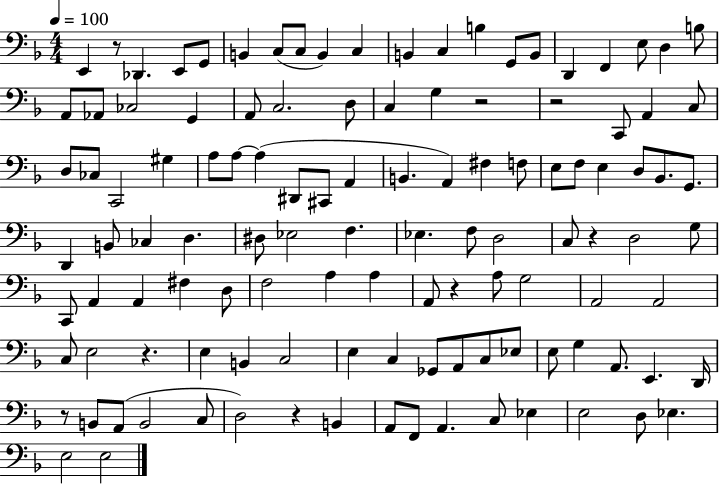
X:1
T:
M:4/4
L:1/8
Q:1/4=100
K:F clef=bass
E,,2 z _D,,3 E,, G,, | =B,,2 (C, C, =B,,2) C,2 | =B,,2 C,2 =B,2 G,, =B,, | D,,2 F,,2 E, D,2 =B, |
A,, _A,, _C,4 G,,2 | A,, C,6 D, | C,2 G,2 z4 | z4 C,, A,,2 C, |
D, _C, =C,,4 ^G,2 | A, A,- (A,2 ^D,, ^C,, A,,2 | =B,,3 A,,2) ^F,2 =F, | E, F, E,2 D, B,,3/2 G,,3/2 |
D,,2 =B,, _C,2 D,3 | ^D, _E,4 F,3 | _E,3 F, D,4 | C, z2 D,4 G, |
C,, A,,2 A,,2 ^F,2 D, | F,4 A,2 A,2 | A,, z2 A, G,4 | A,,4 A,,4 |
C, E,4 z3 | E,2 =B,,2 C,4 | E,2 C,2 _G,, A,, C, _E, | E, G,2 A,,3/2 E,,3 D,,/2 |
z =B,, (A,, =B,,4 C, | D,4) z2 =B,,2 | A,, F,, A,,3 C, _E,2 | E,4 D, _E,3 |
E,4 E,4 |]